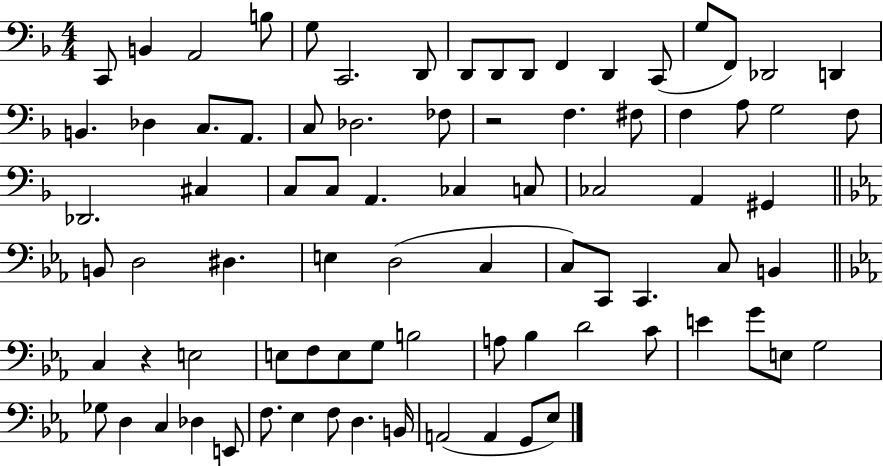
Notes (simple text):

C2/e B2/q A2/h B3/e G3/e C2/h. D2/e D2/e D2/e D2/e F2/q D2/q C2/e G3/e F2/e Db2/h D2/q B2/q. Db3/q C3/e. A2/e. C3/e Db3/h. Fb3/e R/h F3/q. F#3/e F3/q A3/e G3/h F3/e Db2/h. C#3/q C3/e C3/e A2/q. Cb3/q C3/e Cb3/h A2/q G#2/q B2/e D3/h D#3/q. E3/q D3/h C3/q C3/e C2/e C2/q. C3/e B2/q C3/q R/q E3/h E3/e F3/e E3/e G3/e B3/h A3/e Bb3/q D4/h C4/e E4/q G4/e E3/e G3/h Gb3/e D3/q C3/q Db3/q E2/e F3/e. Eb3/q F3/e D3/q. B2/s A2/h A2/q G2/e Eb3/e